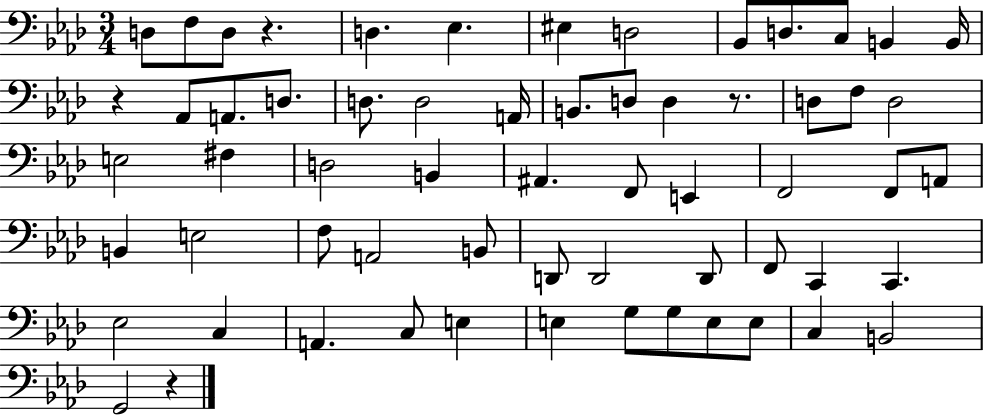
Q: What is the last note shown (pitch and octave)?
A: G2